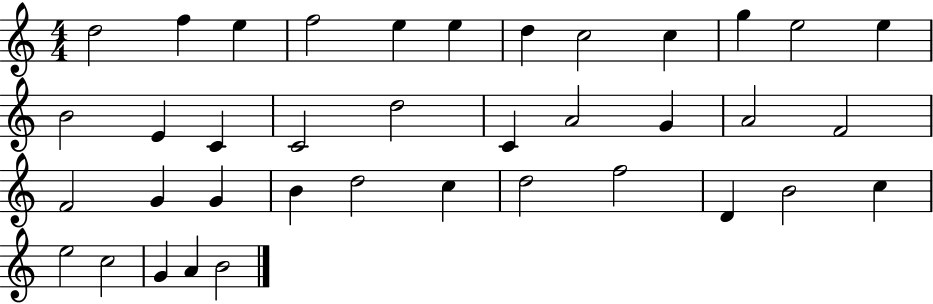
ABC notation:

X:1
T:
M:4/4
L:1/8
K:C
d4 f2 e2 | f4 e2 e2 | d2 c4 c2 | g2 e4 e2 |
B4 E2 C2 | C4 d4 | C2 A4 G2 | A4 F4 |
F4 G2 G2 | B2 d4 c2 | d4 f4 | D2 B4 c2 |
e4 c4 | G2 A2 B4 |]